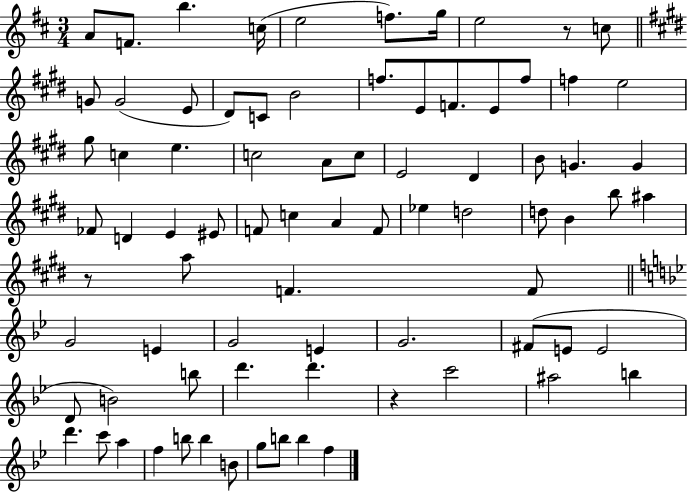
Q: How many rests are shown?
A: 3